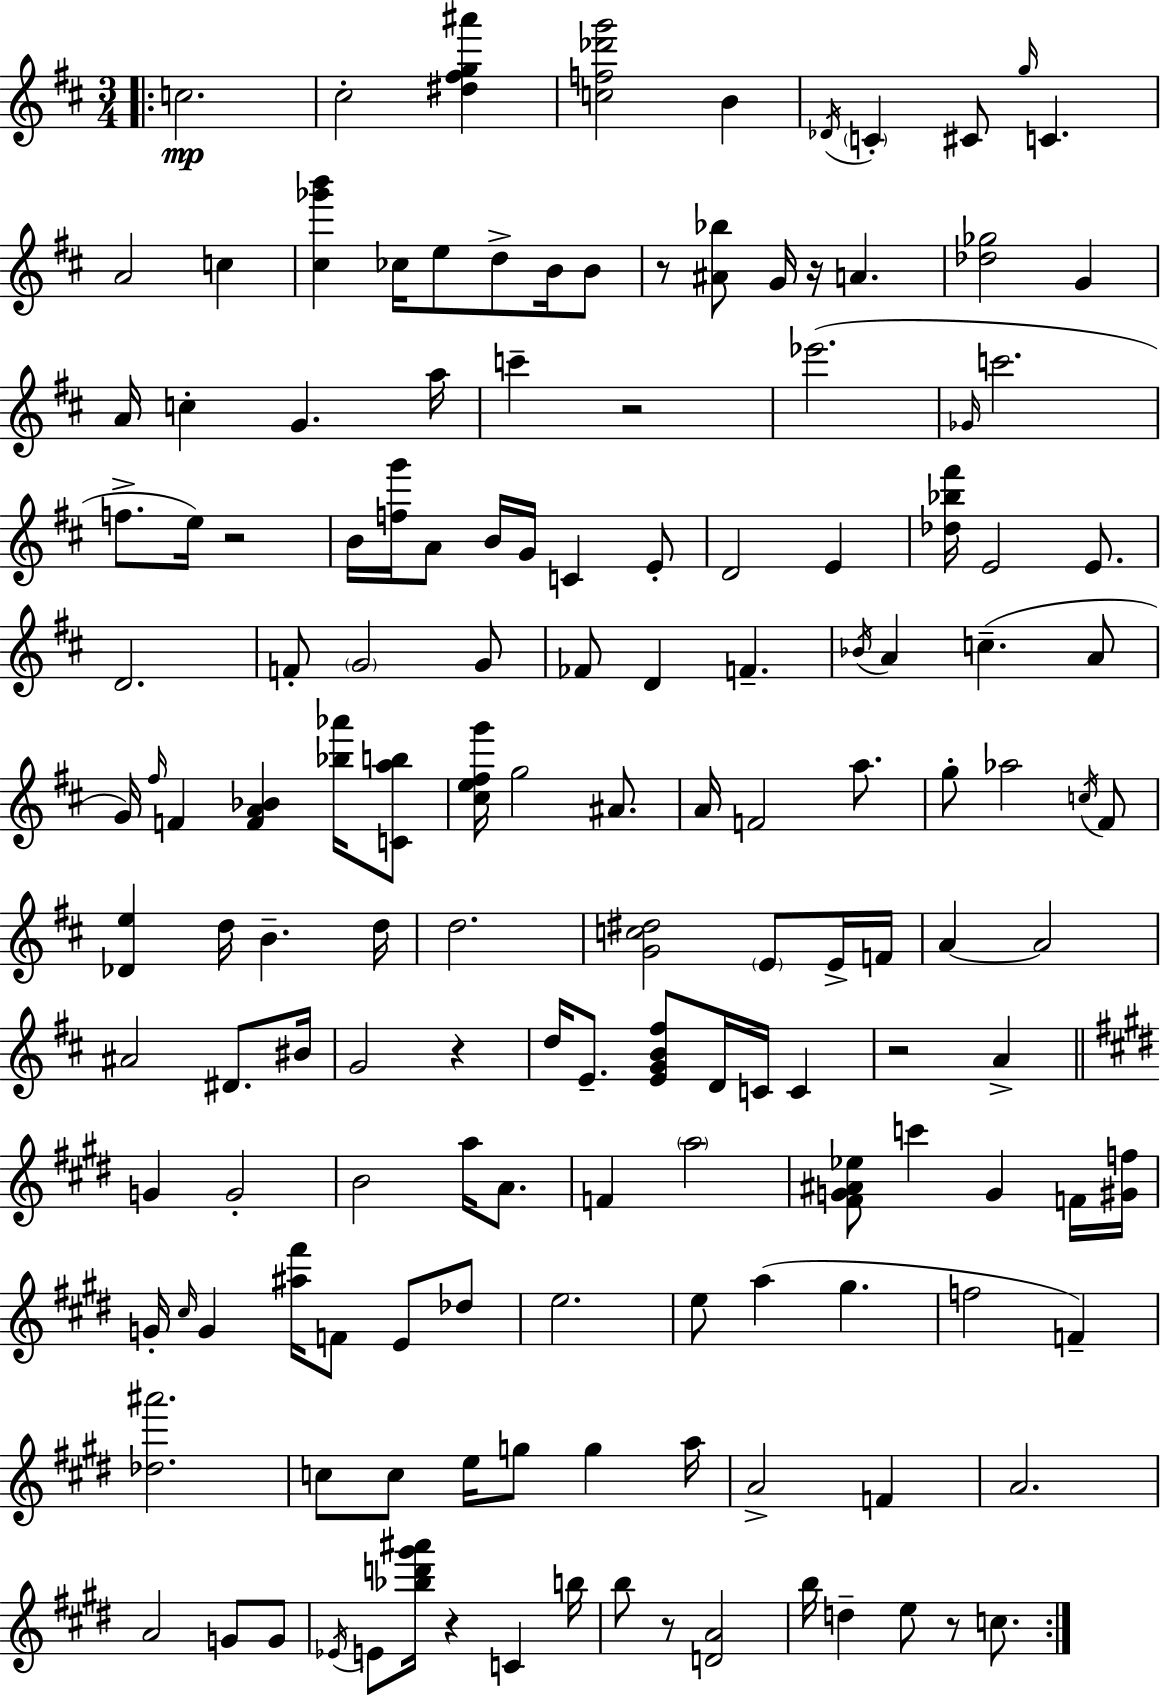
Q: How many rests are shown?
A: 9